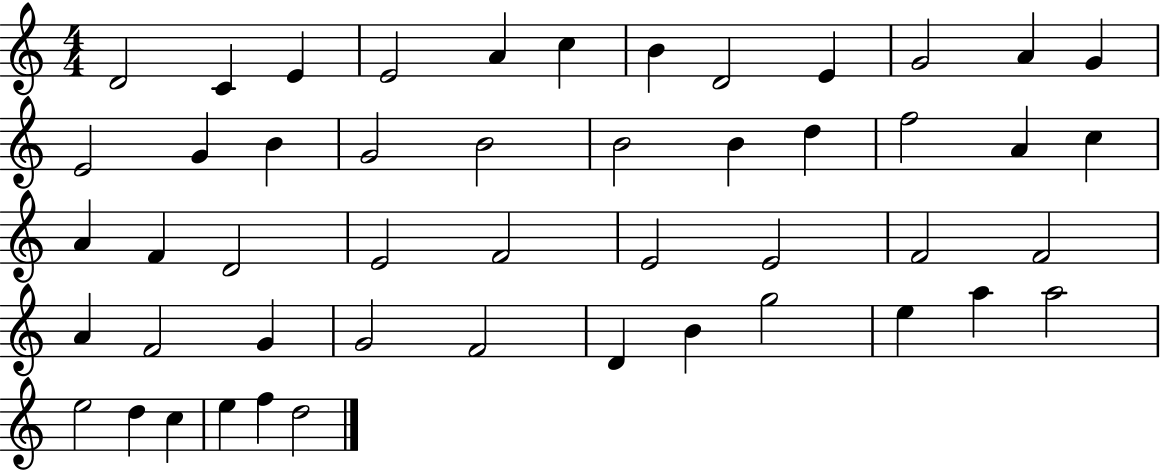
D4/h C4/q E4/q E4/h A4/q C5/q B4/q D4/h E4/q G4/h A4/q G4/q E4/h G4/q B4/q G4/h B4/h B4/h B4/q D5/q F5/h A4/q C5/q A4/q F4/q D4/h E4/h F4/h E4/h E4/h F4/h F4/h A4/q F4/h G4/q G4/h F4/h D4/q B4/q G5/h E5/q A5/q A5/h E5/h D5/q C5/q E5/q F5/q D5/h